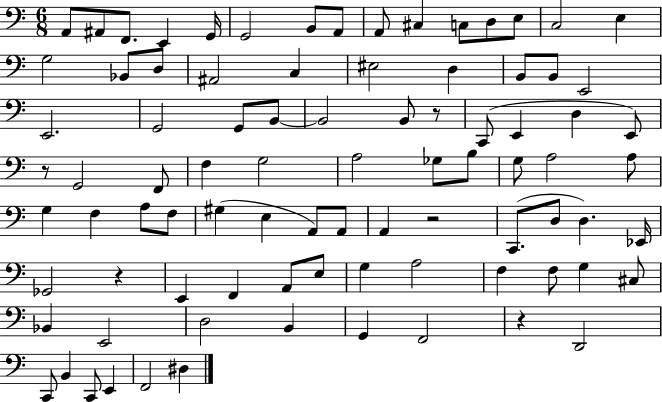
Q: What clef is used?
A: bass